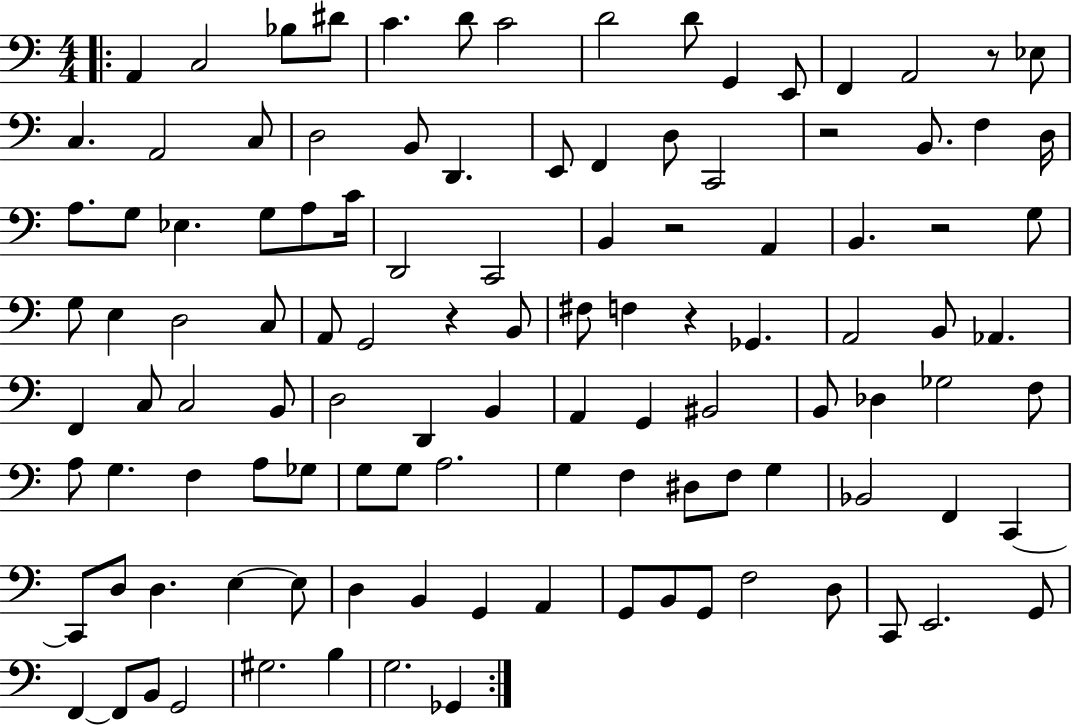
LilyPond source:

{
  \clef bass
  \numericTimeSignature
  \time 4/4
  \key c \major
  \repeat volta 2 { \bar ".|:" a,4 c2 bes8 dis'8 | c'4. d'8 c'2 | d'2 d'8 g,4 e,8 | f,4 a,2 r8 ees8 | \break c4. a,2 c8 | d2 b,8 d,4. | e,8 f,4 d8 c,2 | r2 b,8. f4 d16 | \break a8. g8 ees4. g8 a8 c'16 | d,2 c,2 | b,4 r2 a,4 | b,4. r2 g8 | \break g8 e4 d2 c8 | a,8 g,2 r4 b,8 | fis8 f4 r4 ges,4. | a,2 b,8 aes,4. | \break f,4 c8 c2 b,8 | d2 d,4 b,4 | a,4 g,4 bis,2 | b,8 des4 ges2 f8 | \break a8 g4. f4 a8 ges8 | g8 g8 a2. | g4 f4 dis8 f8 g4 | bes,2 f,4 c,4~ | \break c,8 d8 d4. e4~ e8 | d4 b,4 g,4 a,4 | g,8 b,8 g,8 f2 d8 | c,8 e,2. g,8 | \break f,4~ f,8 b,8 g,2 | gis2. b4 | g2. ges,4 | }
}